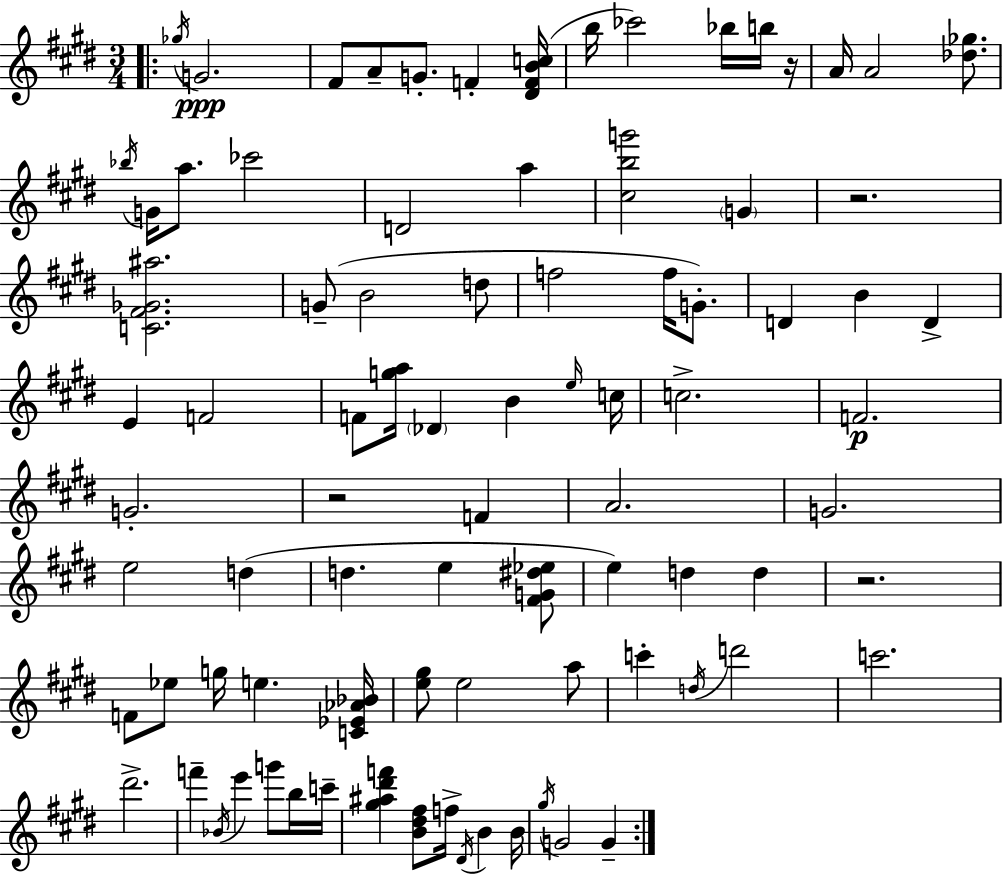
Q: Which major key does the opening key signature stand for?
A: E major